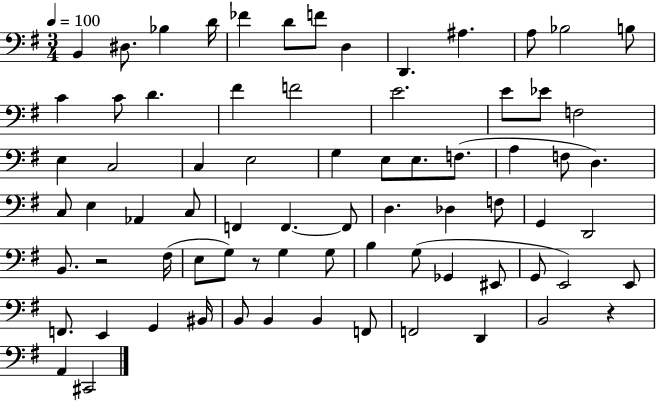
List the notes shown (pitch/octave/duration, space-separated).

B2/q D#3/e. Bb3/q D4/s Fb4/q D4/e F4/e D3/q D2/q. A#3/q. A3/e Bb3/h B3/e C4/q C4/e D4/q. F#4/q F4/h E4/h. E4/e Eb4/e F3/h E3/q C3/h C3/q E3/h G3/q E3/e E3/e. F3/e. A3/q F3/e D3/q. C3/e E3/q Ab2/q C3/e F2/q F2/q. F2/e D3/q. Db3/q F3/e G2/q D2/h B2/e. R/h F#3/s E3/e G3/e R/e G3/q G3/e B3/q G3/e Gb2/q E#2/e G2/e E2/h E2/e F2/e. E2/q G2/q B#2/s B2/e B2/q B2/q F2/e F2/h D2/q B2/h R/q A2/q C#2/h